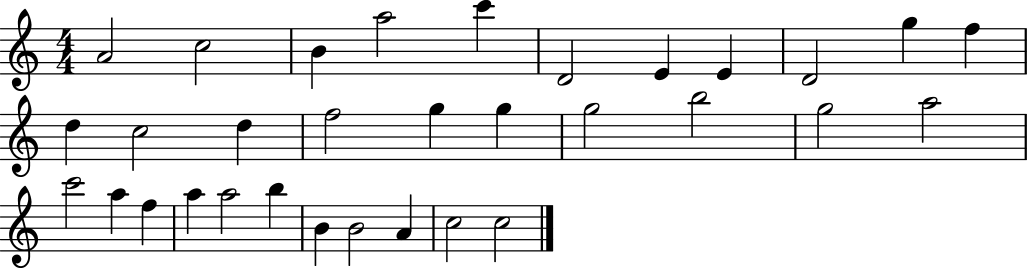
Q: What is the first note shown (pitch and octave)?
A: A4